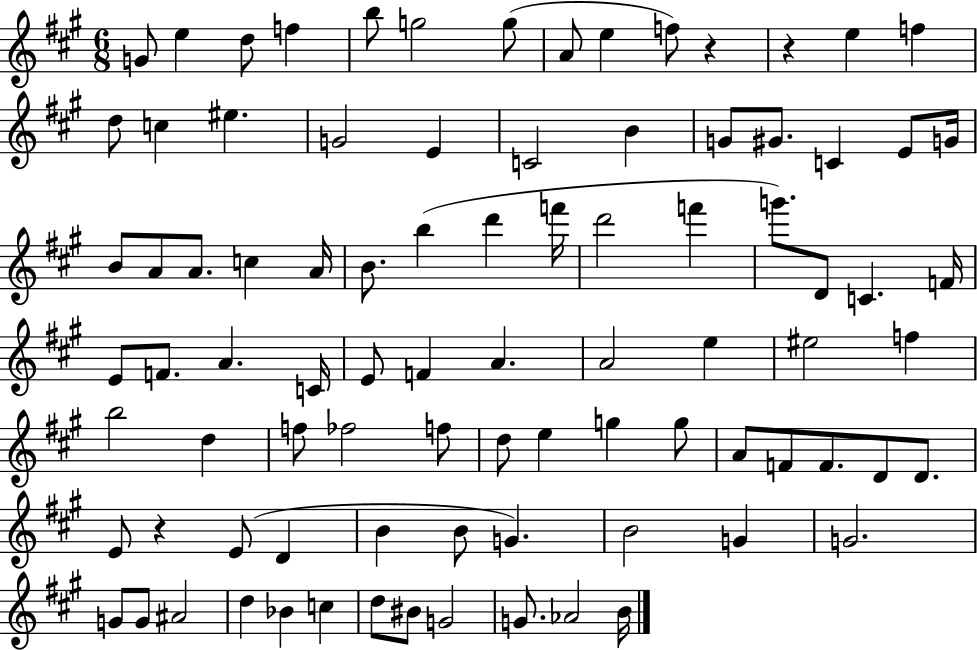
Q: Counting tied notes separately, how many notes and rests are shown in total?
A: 88